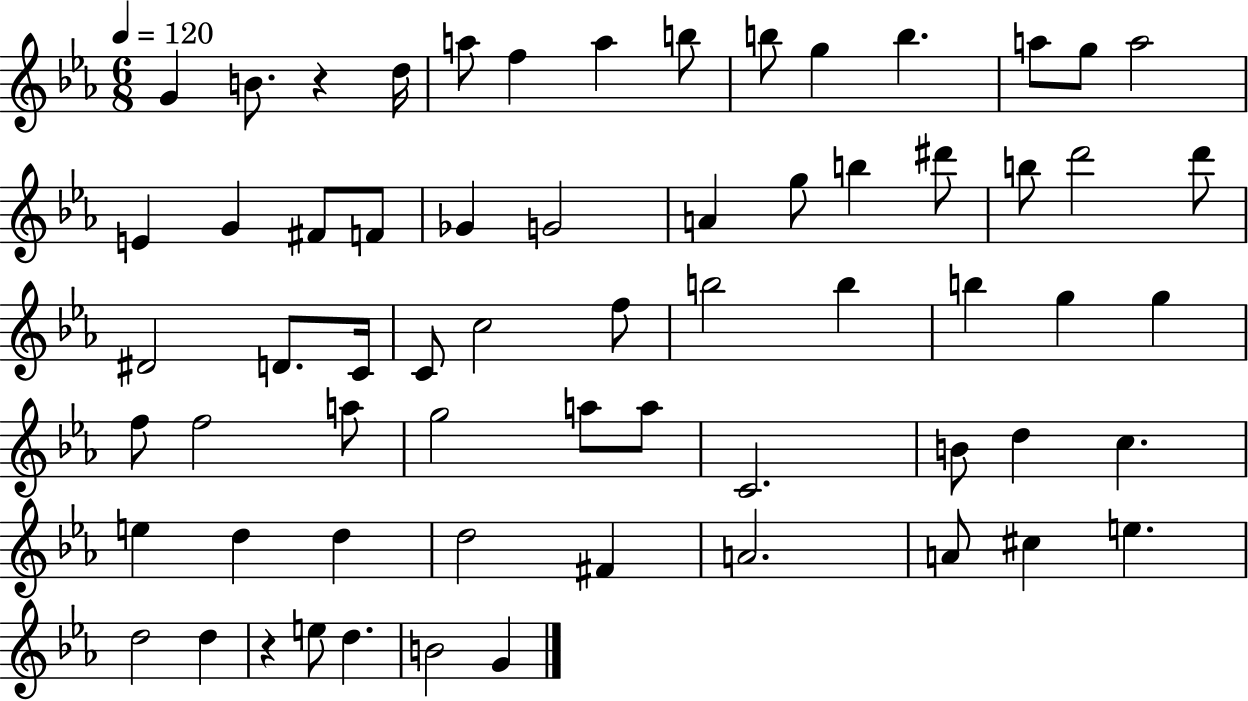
G4/q B4/e. R/q D5/s A5/e F5/q A5/q B5/e B5/e G5/q B5/q. A5/e G5/e A5/h E4/q G4/q F#4/e F4/e Gb4/q G4/h A4/q G5/e B5/q D#6/e B5/e D6/h D6/e D#4/h D4/e. C4/s C4/e C5/h F5/e B5/h B5/q B5/q G5/q G5/q F5/e F5/h A5/e G5/h A5/e A5/e C4/h. B4/e D5/q C5/q. E5/q D5/q D5/q D5/h F#4/q A4/h. A4/e C#5/q E5/q. D5/h D5/q R/q E5/e D5/q. B4/h G4/q